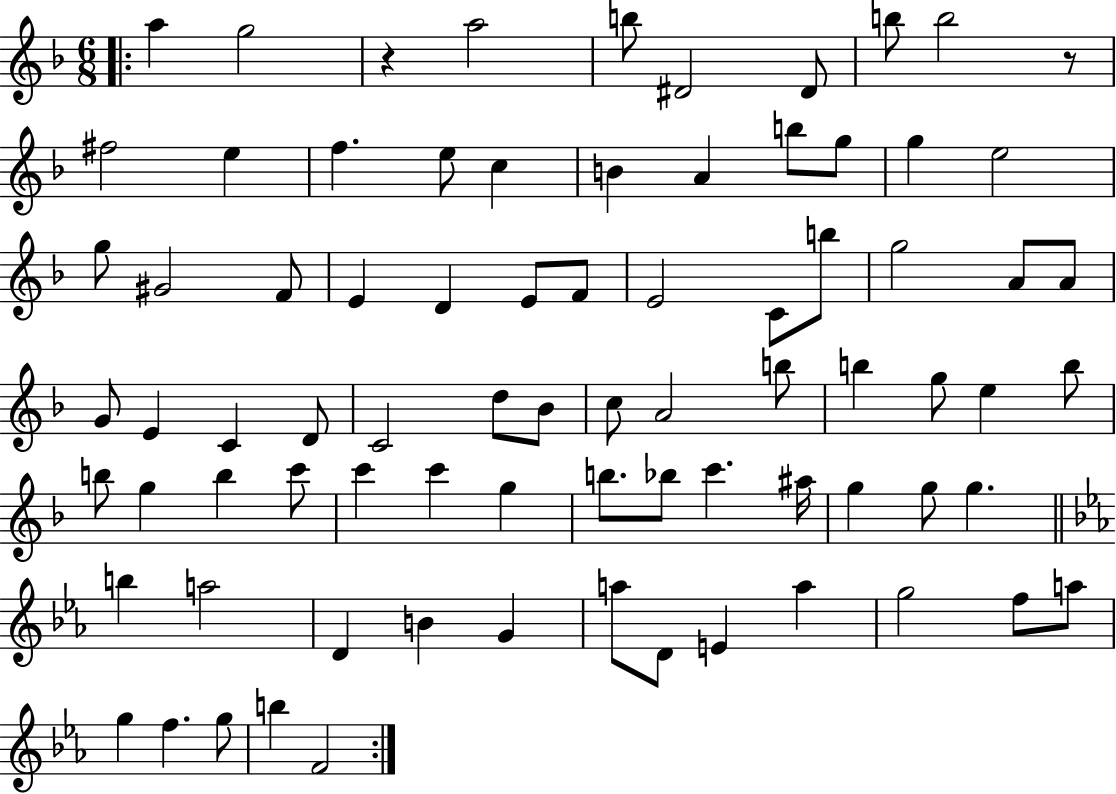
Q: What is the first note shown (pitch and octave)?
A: A5